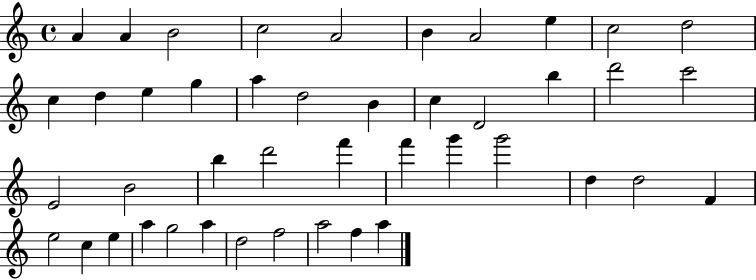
A4/q A4/q B4/h C5/h A4/h B4/q A4/h E5/q C5/h D5/h C5/q D5/q E5/q G5/q A5/q D5/h B4/q C5/q D4/h B5/q D6/h C6/h E4/h B4/h B5/q D6/h F6/q F6/q G6/q G6/h D5/q D5/h F4/q E5/h C5/q E5/q A5/q G5/h A5/q D5/h F5/h A5/h F5/q A5/q